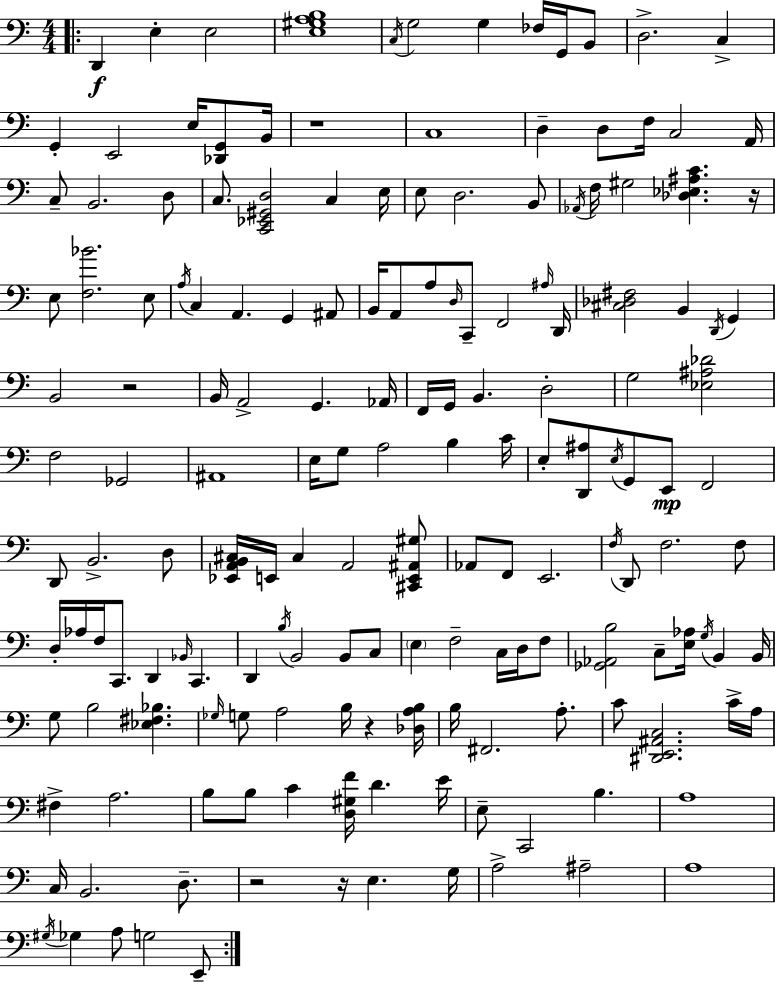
{
  \clef bass
  \numericTimeSignature
  \time 4/4
  \key a \minor
  \repeat volta 2 { \bar ".|:" d,4\f e4-. e2 | <e gis a b>1 | \acciaccatura { c16 } g2 g4 fes16 g,16 b,8 | d2.-> c4-> | \break g,4-. e,2 e16 <des, g,>8 b,16 | r1 | c1 | d4-- d8 f16 c2 a,16 | \break c8-- b,2. d8 | c8. <c, ees, gis, d>2 c4 e16 | e8 d2. b,8 | \acciaccatura { aes,16 } f16 gis2 <des ees ais c'>4. r16 | \break e8 <f bes'>2. e8 | \acciaccatura { a16 } c4 a,4. g,4 ais,8 | b,16 a,8 a8 \grace { d16 } c,8-- f,2 \grace { ais16 } d,16 | <cis des fis>2 b,4 \acciaccatura { d,16 } g,4 | \break b,2 r2 | b,16 a,2-> g,4. aes,16 | f,16 g,16 b,4. d2-. | g2 <ees ais des'>2 | \break f2 ges,2 | ais,1 | e16 g8 a2 b4 c'16 | e8-. <d, ais>8 \acciaccatura { e16 } g,8 e,8\mp f,2 | \break d,8 b,2.-> d8 | <ees, a, b, cis>16 e,16 cis4 a,2 <cis, e, ais, gis>8 | aes,8 f,8 e,2. | \acciaccatura { f16 } d,8 f2. f8 | \break d16-. aes16 f16 c,8. d,4 \grace { bes,16 } c,4. | d,4 \acciaccatura { b16 } b,2 b,8 c8 | \parenthesize e4 f2-- c16 d16 f8 | <ges, aes, b>2 c8-- <e aes>16 \acciaccatura { g16 } b,4 b,16 | \break g8 b2 <ees fis bes>4. | \grace { ges16 } g8 a2 b16 r4 <des a b>16 | b16 fis,2. a8.-. | c'8 <dis, e, ais, c>2. c'16-> a16 | \break fis4-> a2. | b8 b8 c'4 <d gis f'>16 d'4. e'16 | e8-- c,2 b4. | a1 | \break c16 b,2. d8.-- | r2 r16 e4. g16 | a2-> ais2-- | a1 | \break \acciaccatura { gis16 } ges4 a8 g2 e,8-- | }
}